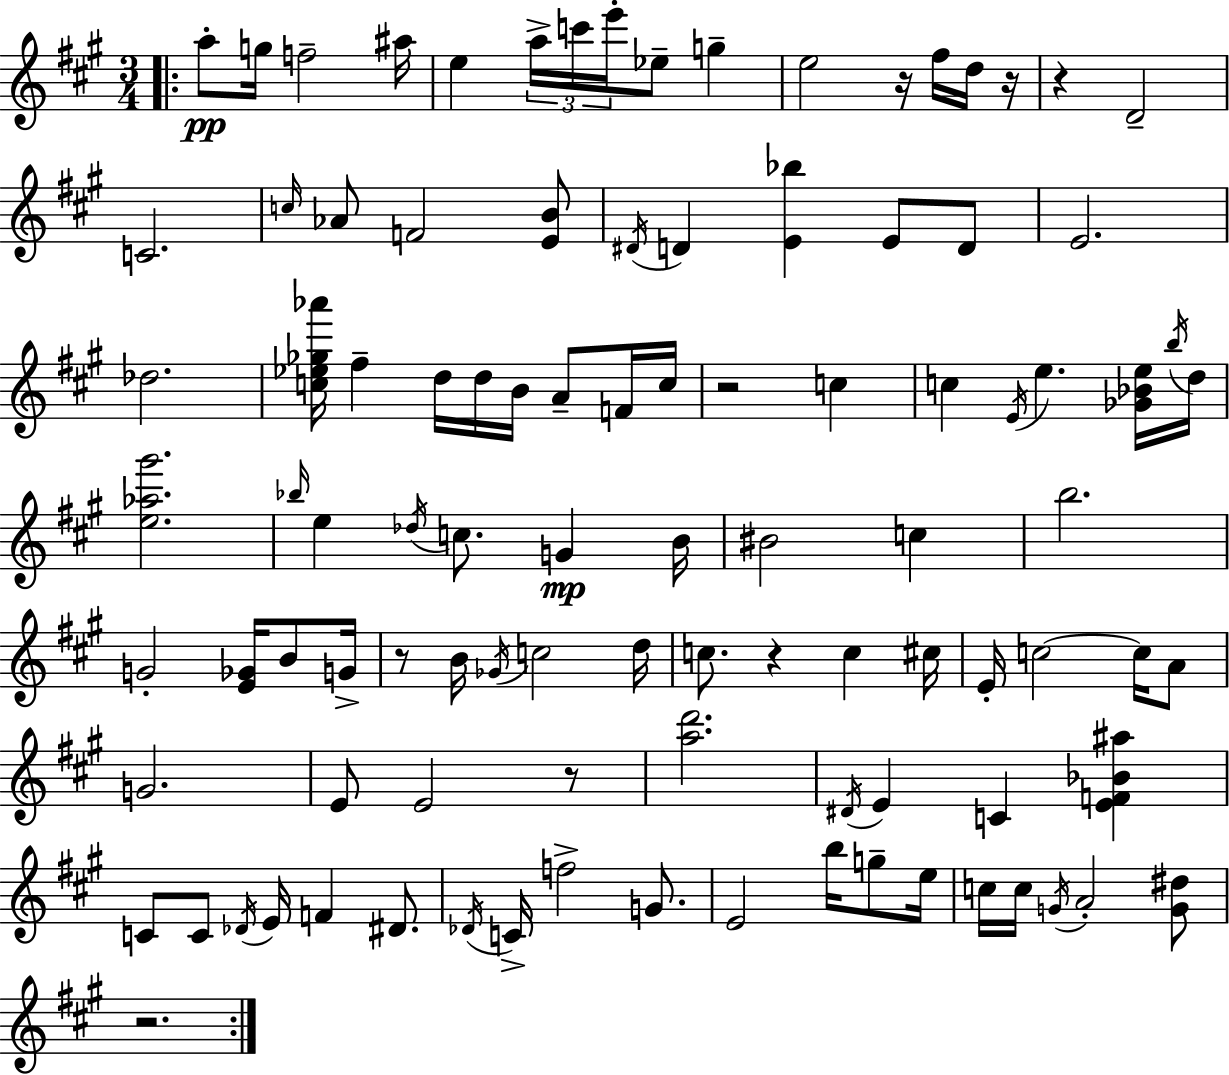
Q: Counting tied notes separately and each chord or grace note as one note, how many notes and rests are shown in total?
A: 101